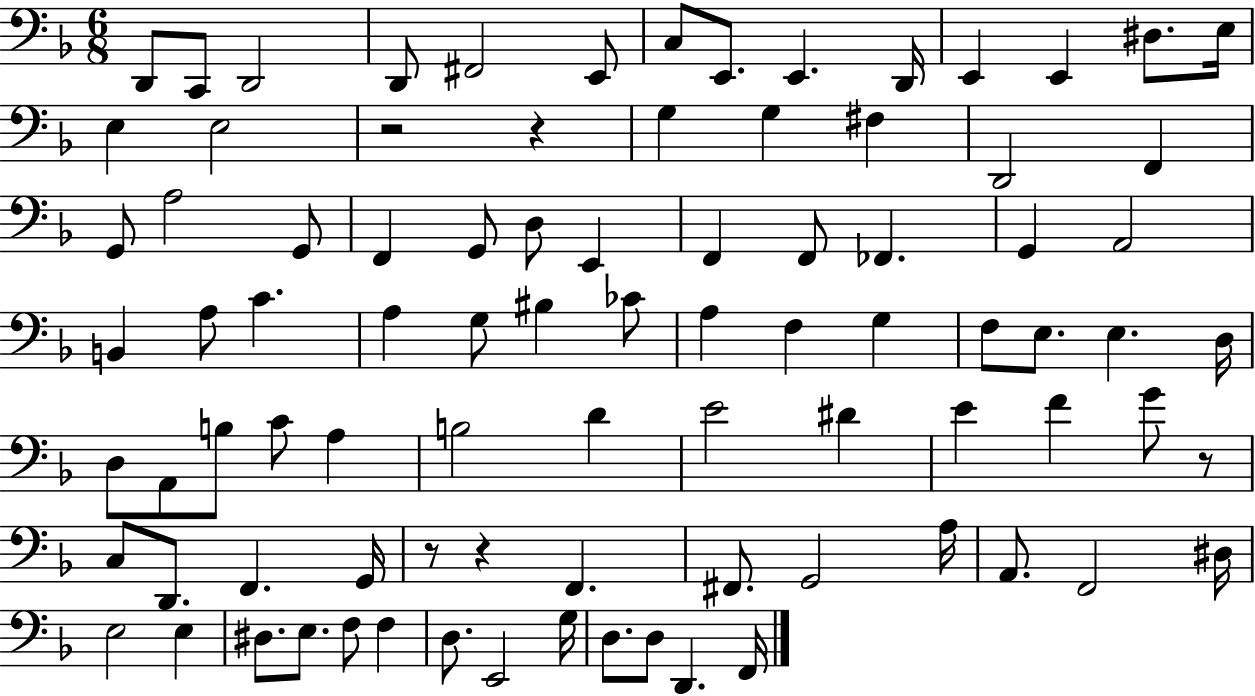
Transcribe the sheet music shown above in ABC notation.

X:1
T:
M:6/8
L:1/8
K:F clef=bass
D,, C,, D,,4 | D,, ^F,,4 E,, | C, E,,3/2 E,,3 D,,/2 | E,,2 E,,2 ^D,3/2 E,/2 |
E,2 E,4 | z4 z2 | G,2 G,2 ^F,2 | D,,4 F,,2 |
G,, A,4 G,, | F,,2 G,, D, E,,2 | F,,2 F,, _F,,3 | G,,2 A,,4 |
=B,,2 A, C3 | A,2 G, ^B,2 _C | A,2 F,2 G,2 | F, E,3/2 E,3 D,/2 |
D, A,, =B, C A,2 | =B,4 D2 | E4 ^D2 | E2 F2 G z |
C, D,,3/2 F,,3 G,,/2 | z z2 F,,3 | ^F,,3/2 G,,4 A,/2 | A,,3/2 F,,4 ^D,/2 |
E,4 E,2 | ^D,3/2 E,3/2 F, F,2 | D,3/2 E,,4 G,/2 | D,3/2 D, D,,3 F,,/2 |]